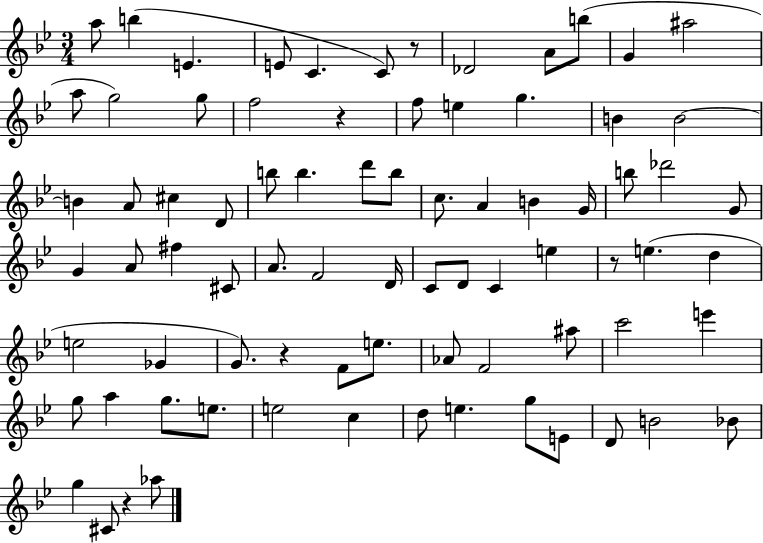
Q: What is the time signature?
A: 3/4